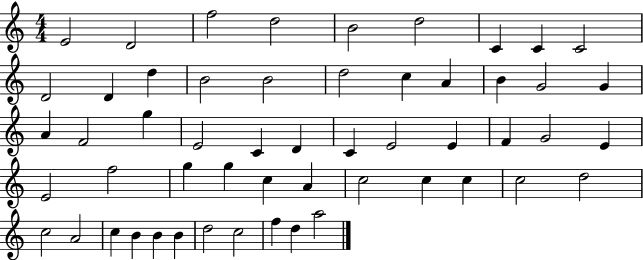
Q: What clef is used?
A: treble